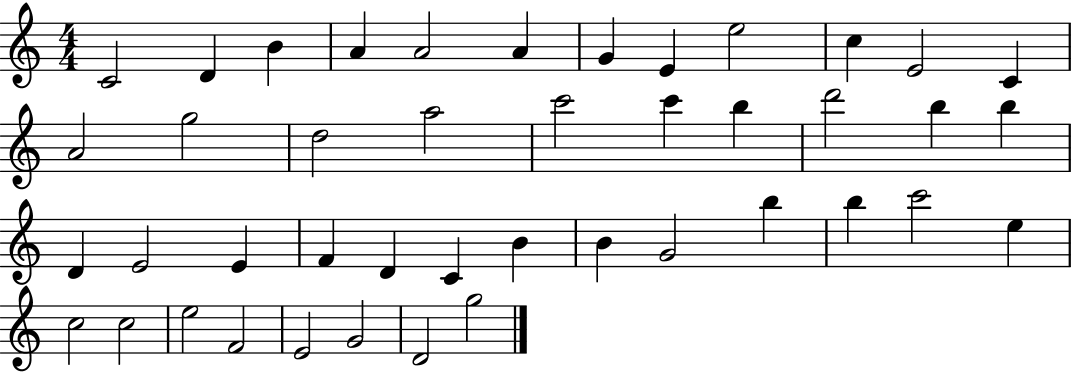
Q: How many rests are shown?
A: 0